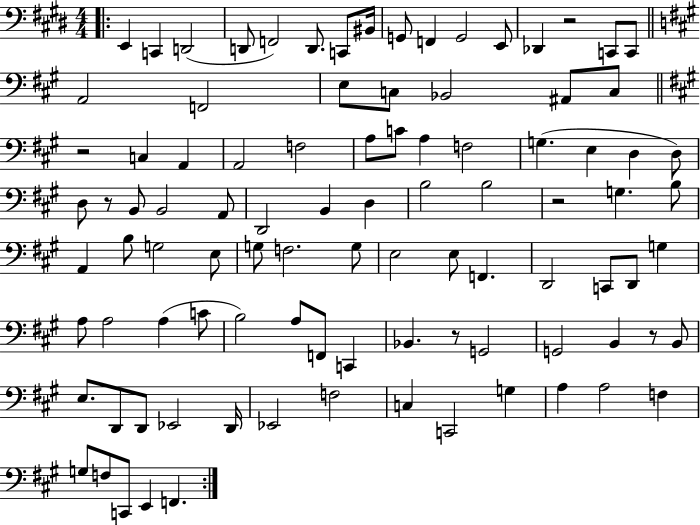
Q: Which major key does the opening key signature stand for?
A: E major